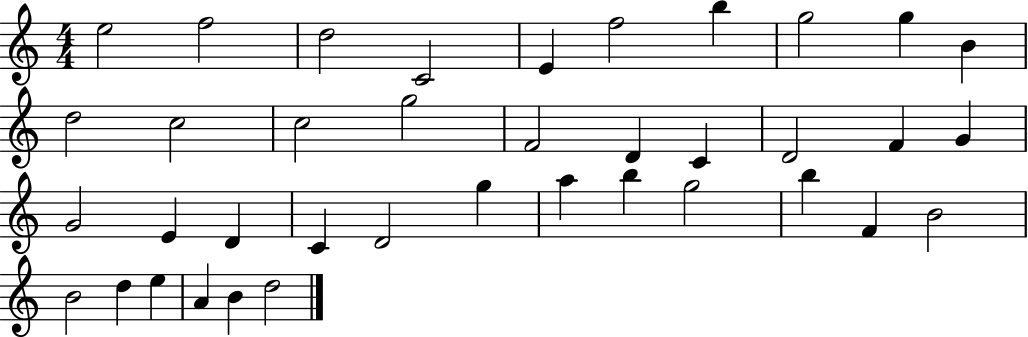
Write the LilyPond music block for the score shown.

{
  \clef treble
  \numericTimeSignature
  \time 4/4
  \key c \major
  e''2 f''2 | d''2 c'2 | e'4 f''2 b''4 | g''2 g''4 b'4 | \break d''2 c''2 | c''2 g''2 | f'2 d'4 c'4 | d'2 f'4 g'4 | \break g'2 e'4 d'4 | c'4 d'2 g''4 | a''4 b''4 g''2 | b''4 f'4 b'2 | \break b'2 d''4 e''4 | a'4 b'4 d''2 | \bar "|."
}